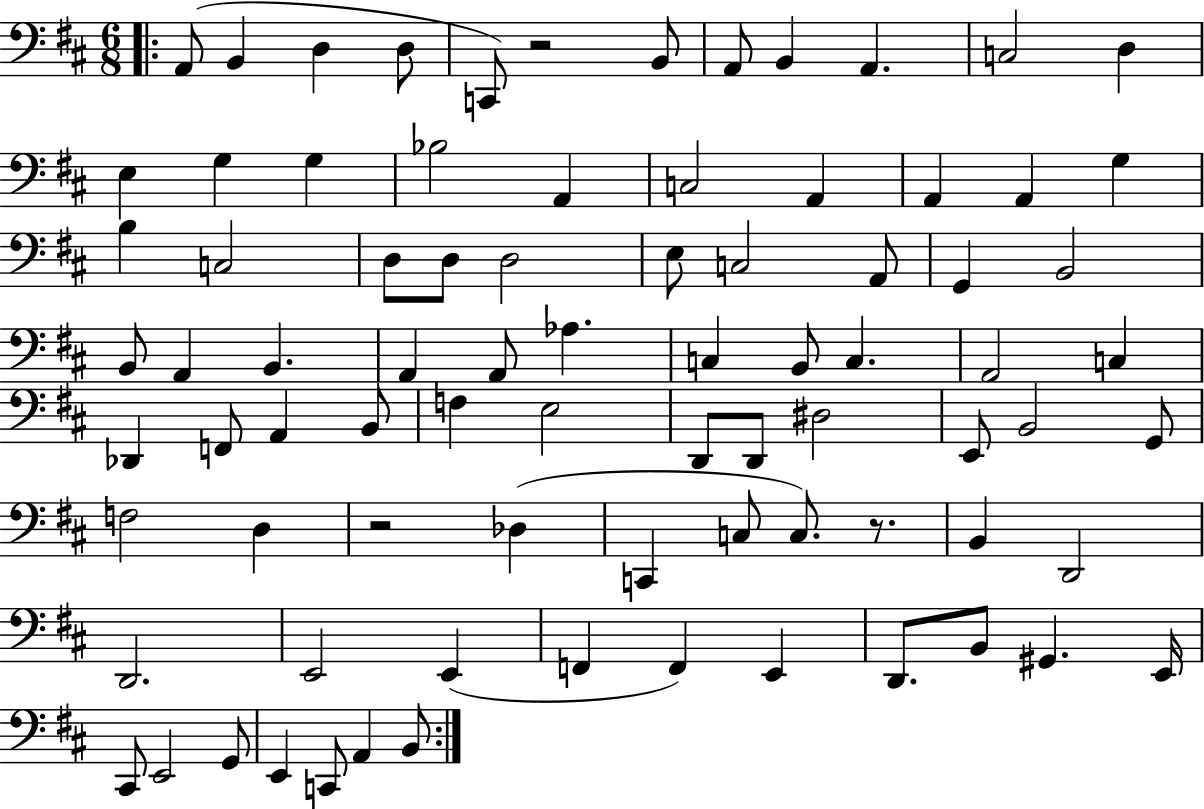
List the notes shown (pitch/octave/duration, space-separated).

A2/e B2/q D3/q D3/e C2/e R/h B2/e A2/e B2/q A2/q. C3/h D3/q E3/q G3/q G3/q Bb3/h A2/q C3/h A2/q A2/q A2/q G3/q B3/q C3/h D3/e D3/e D3/h E3/e C3/h A2/e G2/q B2/h B2/e A2/q B2/q. A2/q A2/e Ab3/q. C3/q B2/e C3/q. A2/h C3/q Db2/q F2/e A2/q B2/e F3/q E3/h D2/e D2/e D#3/h E2/e B2/h G2/e F3/h D3/q R/h Db3/q C2/q C3/e C3/e. R/e. B2/q D2/h D2/h. E2/h E2/q F2/q F2/q E2/q D2/e. B2/e G#2/q. E2/s C#2/e E2/h G2/e E2/q C2/e A2/q B2/e